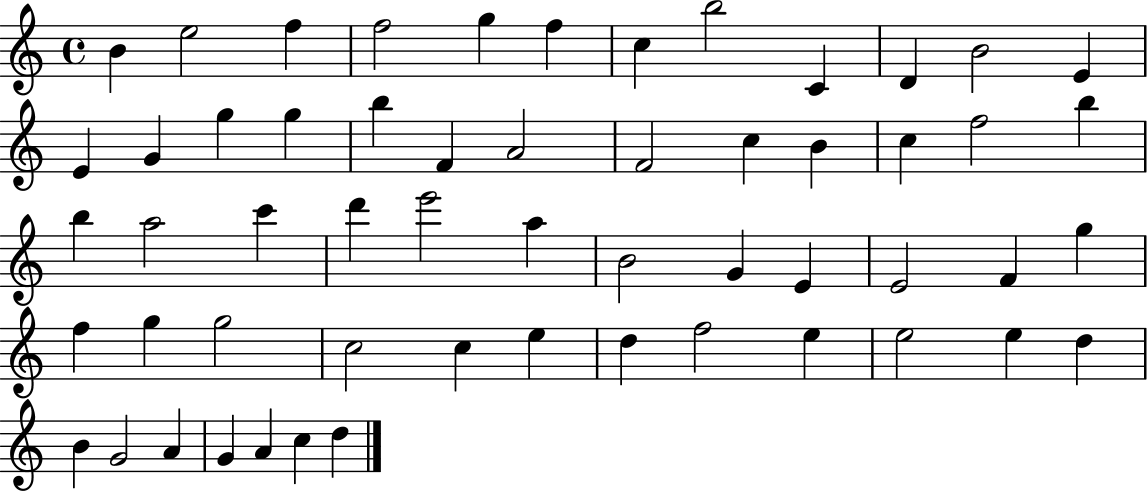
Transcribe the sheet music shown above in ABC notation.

X:1
T:
M:C
L:1/8
K:C
B2 e4 f2 | f4 g2 f2 | c2 b4 C2 | D2 B4 E2 |
E2 G2 g2 g2 | b2 F2 A4 | F4 c2 B2 | c2 f4 b2 |
b2 a4 c'2 | d'2 e'4 a2 | B4 G2 E2 | E4 F2 g2 |
f2 g2 g4 | c4 c2 e2 | d2 f4 e2 | e4 e2 d2 |
B2 G4 A2 | G2 A2 c2 d2 |]